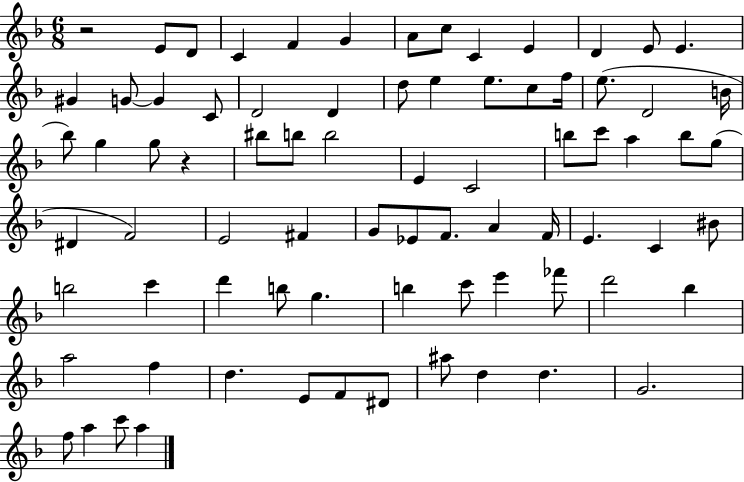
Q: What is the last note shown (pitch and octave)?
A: A5